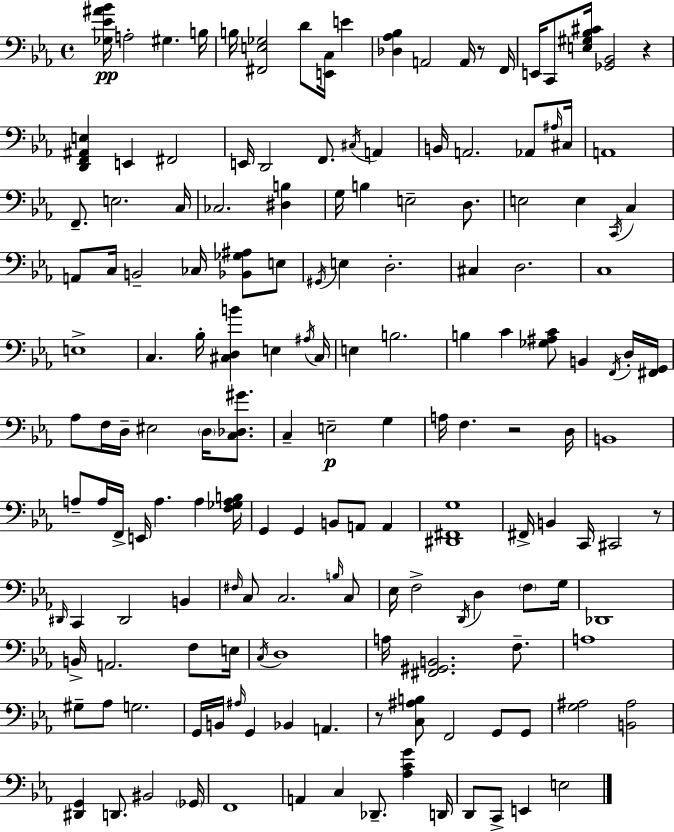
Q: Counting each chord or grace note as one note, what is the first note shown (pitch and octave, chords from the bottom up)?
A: [Gb3,Eb4,A#4,Bb4]